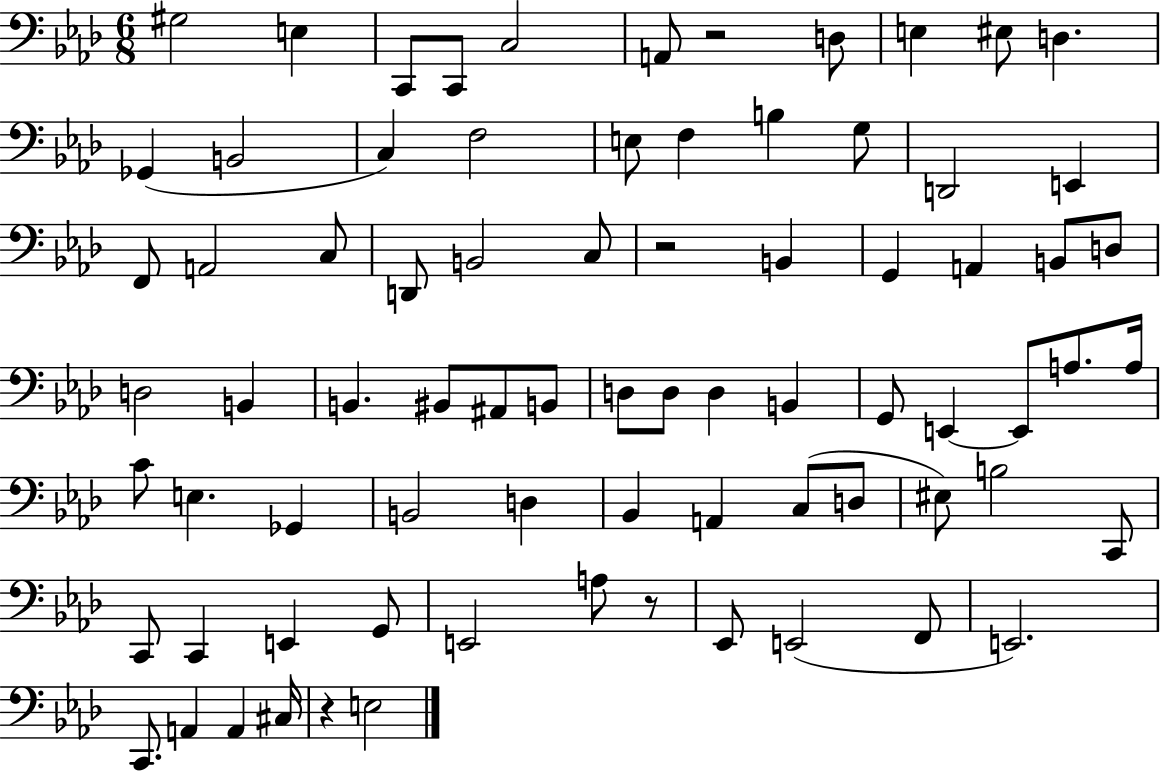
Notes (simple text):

G#3/h E3/q C2/e C2/e C3/h A2/e R/h D3/e E3/q E#3/e D3/q. Gb2/q B2/h C3/q F3/h E3/e F3/q B3/q G3/e D2/h E2/q F2/e A2/h C3/e D2/e B2/h C3/e R/h B2/q G2/q A2/q B2/e D3/e D3/h B2/q B2/q. B#2/e A#2/e B2/e D3/e D3/e D3/q B2/q G2/e E2/q E2/e A3/e. A3/s C4/e E3/q. Gb2/q B2/h D3/q Bb2/q A2/q C3/e D3/e E#3/e B3/h C2/e C2/e C2/q E2/q G2/e E2/h A3/e R/e Eb2/e E2/h F2/e E2/h. C2/e. A2/q A2/q C#3/s R/q E3/h